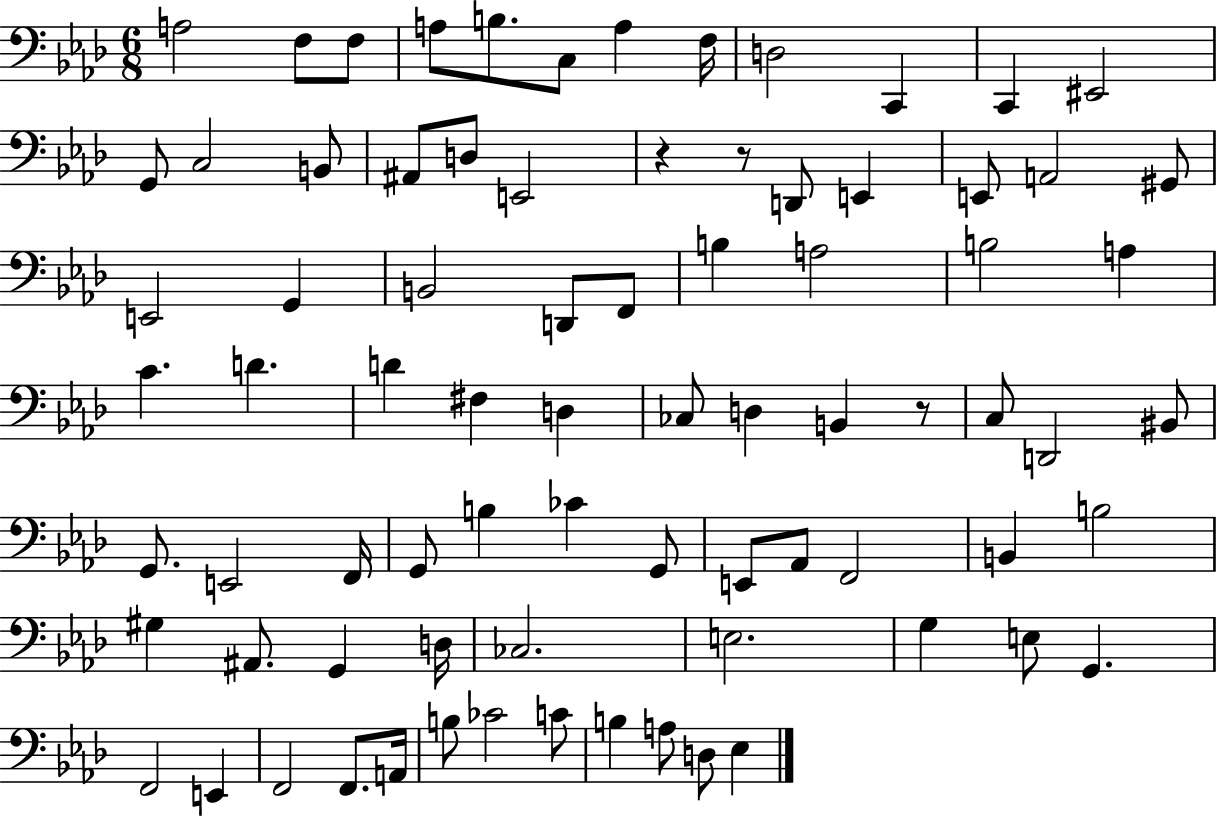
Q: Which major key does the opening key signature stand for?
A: Ab major